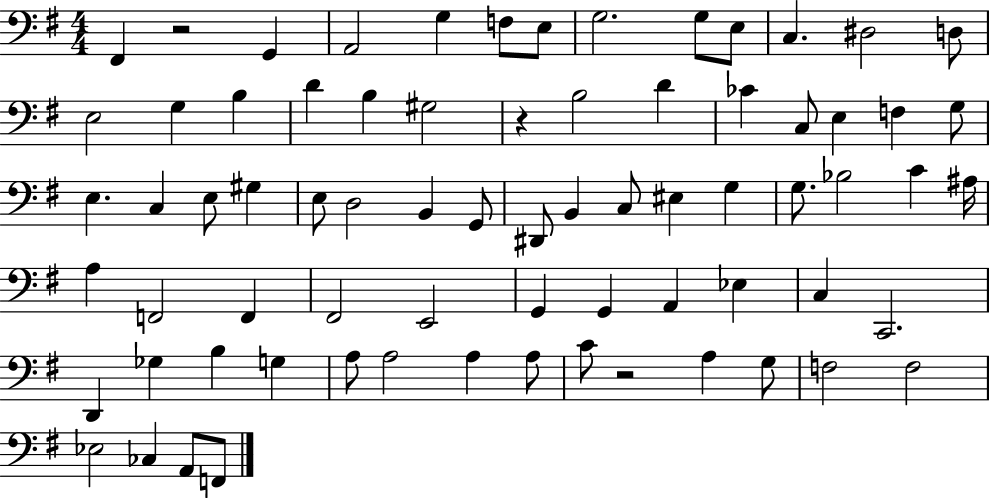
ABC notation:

X:1
T:
M:4/4
L:1/8
K:G clef=bass
F,,2 z4 G,,2 | A,,4 G,2 =F, E, | G,6 G, E, | C,3 ^D,4 =D, |
E,4 G,2 B,2 | D2 B,2 ^G,4 | z2 B,4 D2 | _C2 =C, E,2 =F,2 G, |
E,3 C,2 E, ^G,2 | E, D,4 B,,2 G,, | ^D,, B,,2 C, ^E,2 G,2 | G,3/2 _B,4 C2 ^A,/2 |
A,2 =F,,4 =F,,2 | F,,4 E,,4 | G,,2 G,,2 A,,2 _E,2 | C,2 C,,6 |
D,,2 _G,2 B,2 =G,2 | A, A,4 A,2 A, | C z4 A,2 G, | =F,4 =F,4 |
_E,4 _C,2 A,, =F,, |]